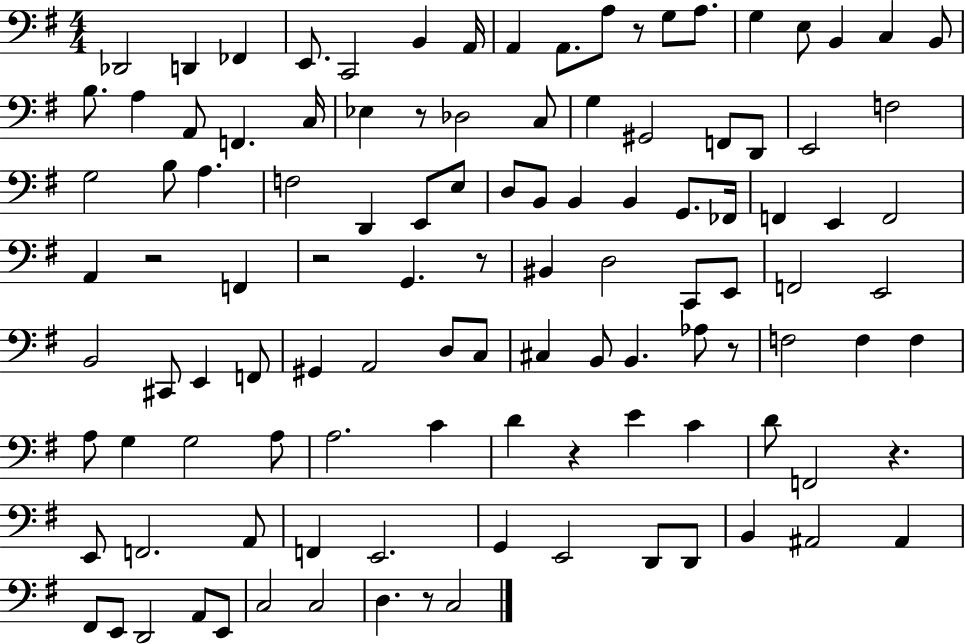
Db2/h D2/q Fb2/q E2/e. C2/h B2/q A2/s A2/q A2/e. A3/e R/e G3/e A3/e. G3/q E3/e B2/q C3/q B2/e B3/e. A3/q A2/e F2/q. C3/s Eb3/q R/e Db3/h C3/e G3/q G#2/h F2/e D2/e E2/h F3/h G3/h B3/e A3/q. F3/h D2/q E2/e E3/e D3/e B2/e B2/q B2/q G2/e. Fb2/s F2/q E2/q F2/h A2/q R/h F2/q R/h G2/q. R/e B#2/q D3/h C2/e E2/e F2/h E2/h B2/h C#2/e E2/q F2/e G#2/q A2/h D3/e C3/e C#3/q B2/e B2/q. Ab3/e R/e F3/h F3/q F3/q A3/e G3/q G3/h A3/e A3/h. C4/q D4/q R/q E4/q C4/q D4/e F2/h R/q. E2/e F2/h. A2/e F2/q E2/h. G2/q E2/h D2/e D2/e B2/q A#2/h A#2/q F#2/e E2/e D2/h A2/e E2/e C3/h C3/h D3/q. R/e C3/h